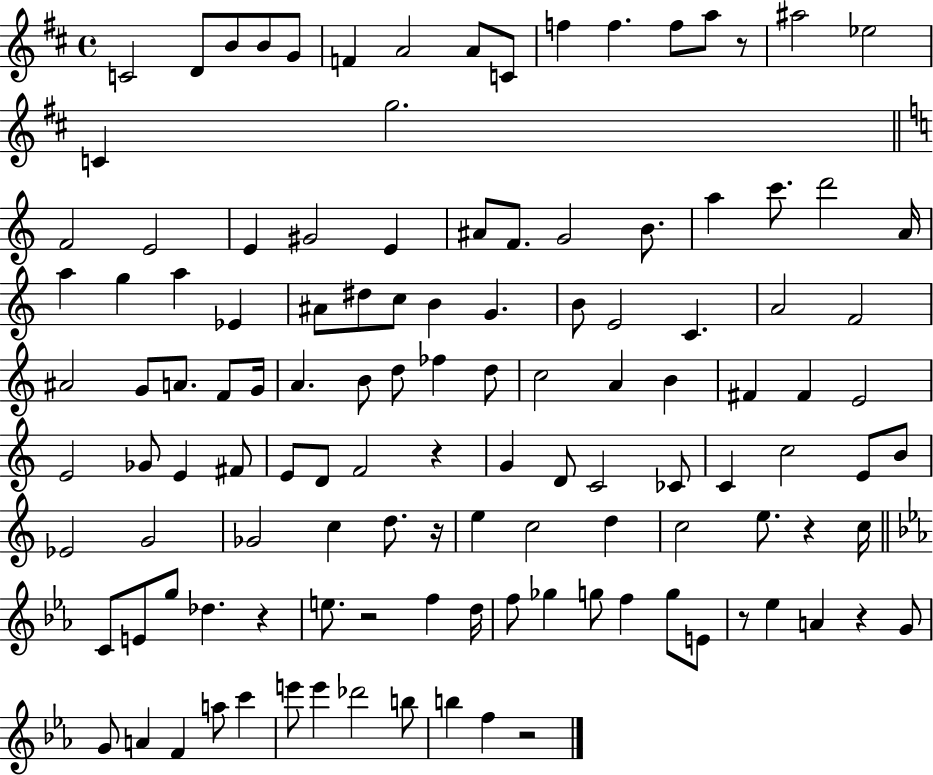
{
  \clef treble
  \time 4/4
  \defaultTimeSignature
  \key d \major
  c'2 d'8 b'8 b'8 g'8 | f'4 a'2 a'8 c'8 | f''4 f''4. f''8 a''8 r8 | ais''2 ees''2 | \break c'4 g''2. | \bar "||" \break \key c \major f'2 e'2 | e'4 gis'2 e'4 | ais'8 f'8. g'2 b'8. | a''4 c'''8. d'''2 a'16 | \break a''4 g''4 a''4 ees'4 | ais'8 dis''8 c''8 b'4 g'4. | b'8 e'2 c'4. | a'2 f'2 | \break ais'2 g'8 a'8. f'8 g'16 | a'4. b'8 d''8 fes''4 d''8 | c''2 a'4 b'4 | fis'4 fis'4 e'2 | \break e'2 ges'8 e'4 fis'8 | e'8 d'8 f'2 r4 | g'4 d'8 c'2 ces'8 | c'4 c''2 e'8 b'8 | \break ees'2 g'2 | ges'2 c''4 d''8. r16 | e''4 c''2 d''4 | c''2 e''8. r4 c''16 | \break \bar "||" \break \key ees \major c'8 e'8 g''8 des''4. r4 | e''8. r2 f''4 d''16 | f''8 ges''4 g''8 f''4 g''8 e'8 | r8 ees''4 a'4 r4 g'8 | \break g'8 a'4 f'4 a''8 c'''4 | e'''8 e'''4 des'''2 b''8 | b''4 f''4 r2 | \bar "|."
}